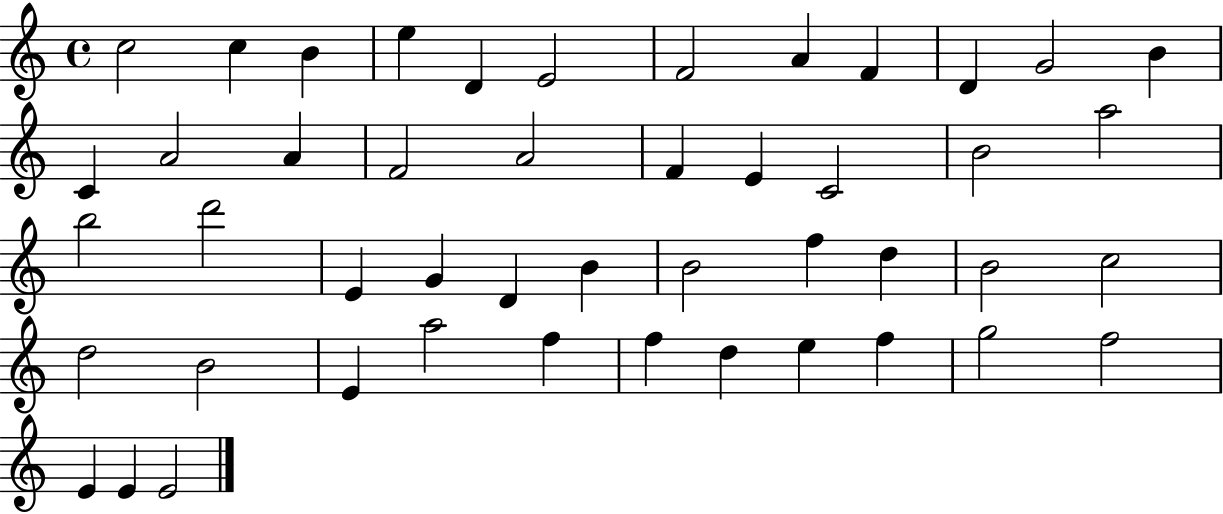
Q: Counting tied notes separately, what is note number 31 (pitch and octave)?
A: D5